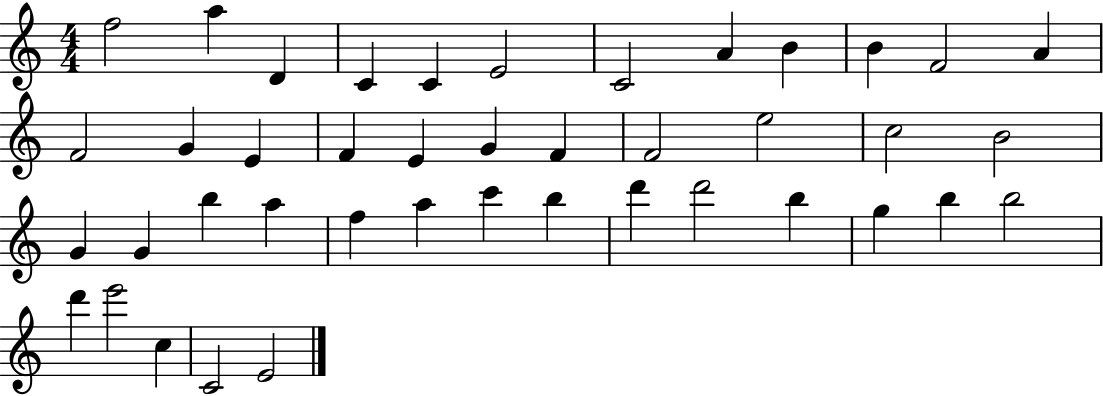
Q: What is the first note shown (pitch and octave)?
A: F5